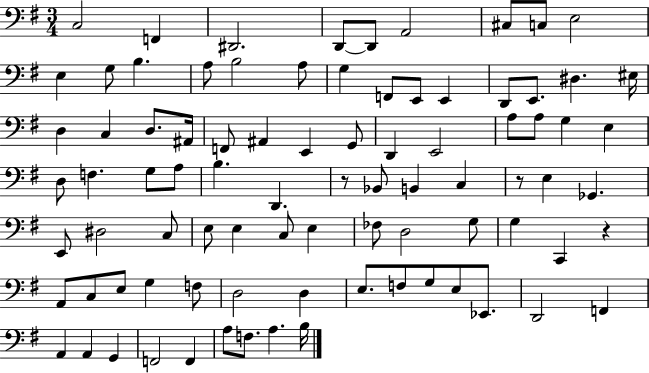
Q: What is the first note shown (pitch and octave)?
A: C3